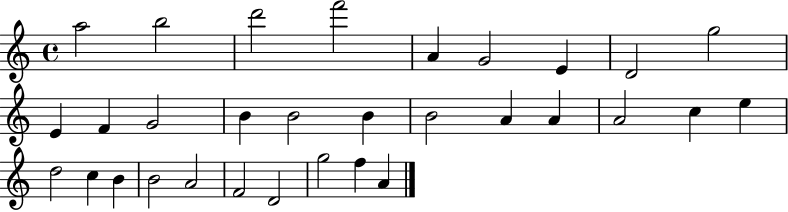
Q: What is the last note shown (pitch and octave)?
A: A4